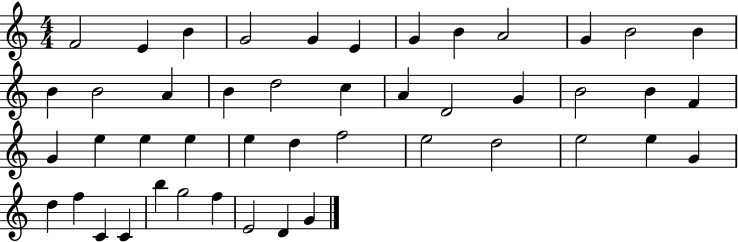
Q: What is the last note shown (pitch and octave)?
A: G4